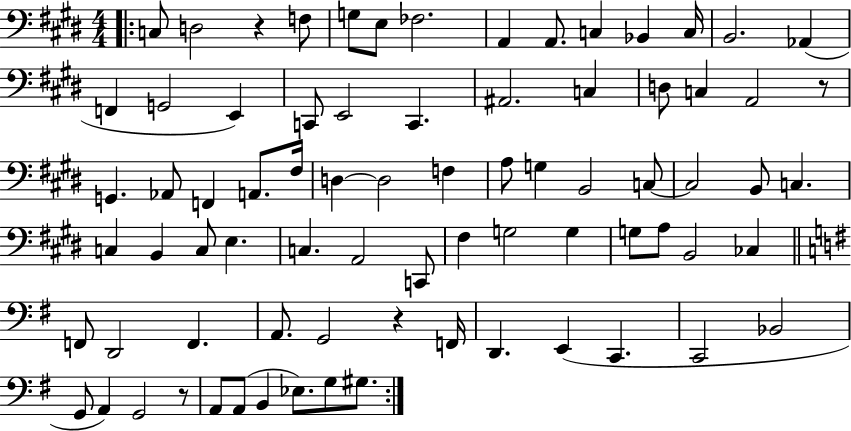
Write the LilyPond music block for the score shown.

{
  \clef bass
  \numericTimeSignature
  \time 4/4
  \key e \major
  \repeat volta 2 { \bar ".|:" c8 d2 r4 f8 | g8 e8 fes2. | a,4 a,8. c4 bes,4 c16 | b,2. aes,4( | \break f,4 g,2 e,4) | c,8 e,2 c,4. | ais,2. c4 | d8 c4 a,2 r8 | \break g,4. aes,8 f,4 a,8. fis16 | d4~ d2 f4 | a8 g4 b,2 c8~ | c2 b,8 c4. | \break c4 b,4 c8 e4. | c4. a,2 c,8 | fis4 g2 g4 | g8 a8 b,2 ces4 | \break \bar "||" \break \key g \major f,8 d,2 f,4. | a,8. g,2 r4 f,16 | d,4. e,4( c,4. | c,2 bes,2 | \break g,8 a,4) g,2 r8 | a,8 a,8( b,4 ees8.) g8 gis8. | }
}